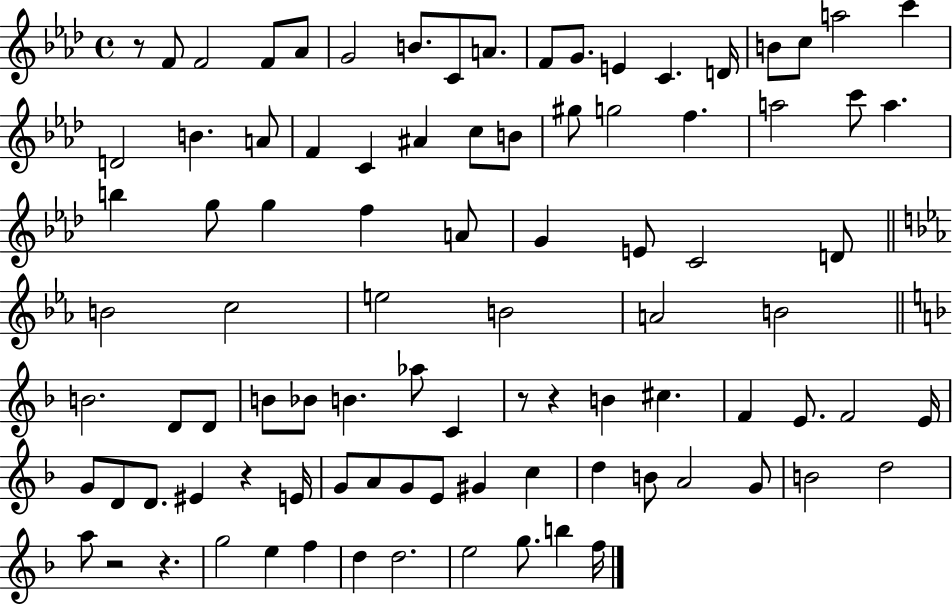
R/e F4/e F4/h F4/e Ab4/e G4/h B4/e. C4/e A4/e. F4/e G4/e. E4/q C4/q. D4/s B4/e C5/e A5/h C6/q D4/h B4/q. A4/e F4/q C4/q A#4/q C5/e B4/e G#5/e G5/h F5/q. A5/h C6/e A5/q. B5/q G5/e G5/q F5/q A4/e G4/q E4/e C4/h D4/e B4/h C5/h E5/h B4/h A4/h B4/h B4/h. D4/e D4/e B4/e Bb4/e B4/q. Ab5/e C4/q R/e R/q B4/q C#5/q. F4/q E4/e. F4/h E4/s G4/e D4/e D4/e. E#4/q R/q E4/s G4/e A4/e G4/e E4/e G#4/q C5/q D5/q B4/e A4/h G4/e B4/h D5/h A5/e R/h R/q. G5/h E5/q F5/q D5/q D5/h. E5/h G5/e. B5/q F5/s